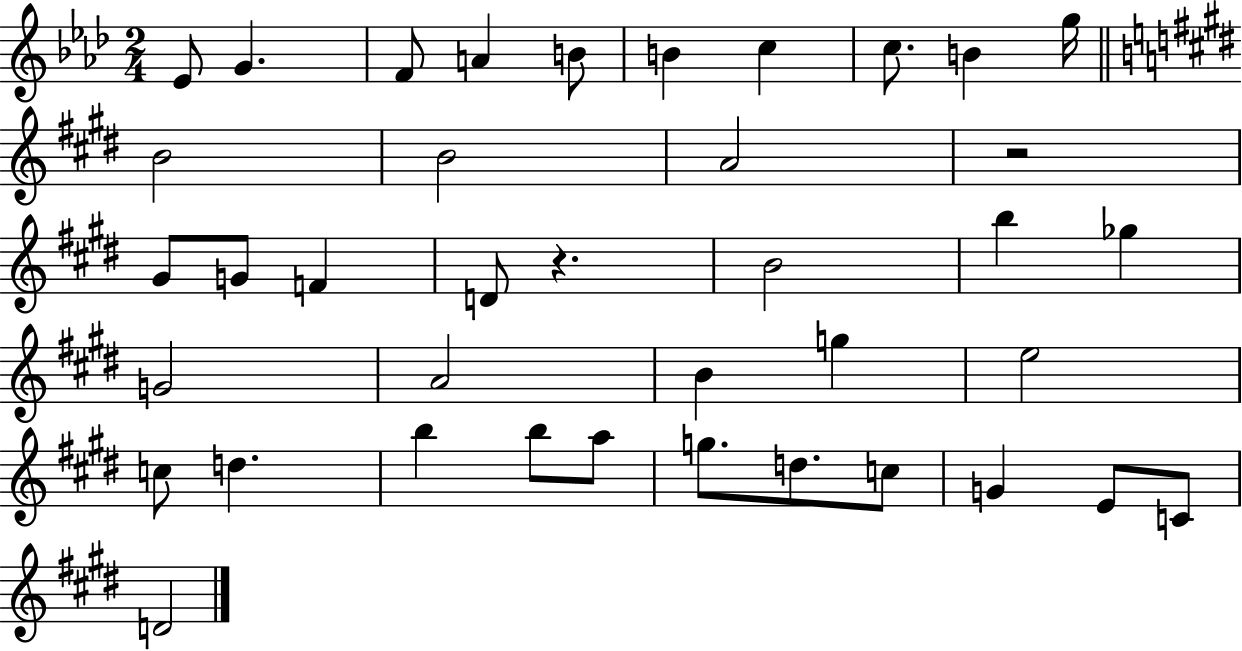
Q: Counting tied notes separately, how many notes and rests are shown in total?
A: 39